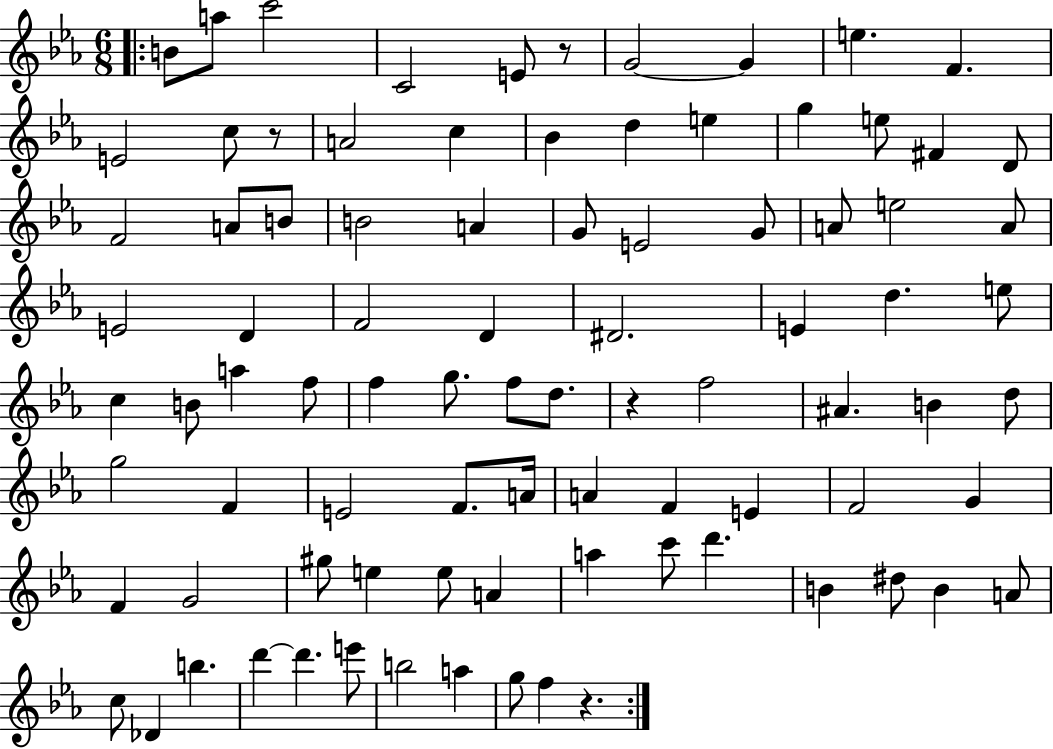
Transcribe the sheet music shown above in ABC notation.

X:1
T:
M:6/8
L:1/8
K:Eb
|: =B =a c'4 | C4 =E z | G4- G2 | =e3 F3 |
=E4 c z | =A4 c2 | B2 d2 =e2 | g2 =e ^F2 D |
F4 =A =B | =B4 =A2 | G =E4 G | =A =e4 =A |
=E4 D2 | F4 D2 | ^D6 | =E2 d3 =e |
c2 =B =a2 f | f2 g3/2 f d3/2 | z2 f4 | ^A3 =B2 d |
g4 F2 | =E4 F3/2 =A/2 | =A2 F2 =E2 | F4 G2 |
F2 G4 | ^g =e2 =e =A2 | =a2 c' d'3 | =B2 ^d =B2 =A |
c _D2 =b3 | d'2- d'3 =e' | =b4 =a2 | g f2 z3 :|